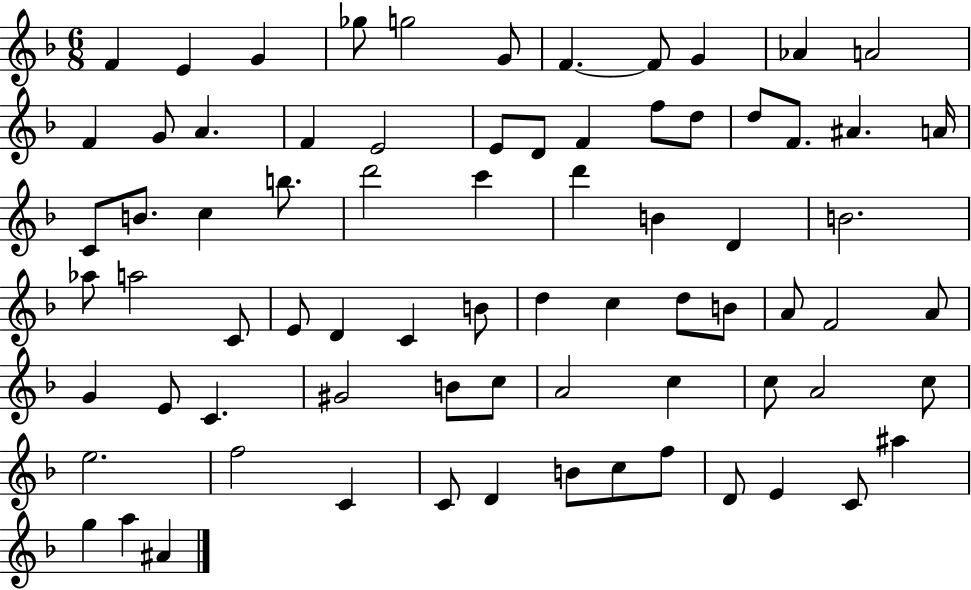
{
  \clef treble
  \numericTimeSignature
  \time 6/8
  \key f \major
  f'4 e'4 g'4 | ges''8 g''2 g'8 | f'4.~ f'8 g'4 | aes'4 a'2 | \break f'4 g'8 a'4. | f'4 e'2 | e'8 d'8 f'4 f''8 d''8 | d''8 f'8. ais'4. a'16 | \break c'8 b'8. c''4 b''8. | d'''2 c'''4 | d'''4 b'4 d'4 | b'2. | \break aes''8 a''2 c'8 | e'8 d'4 c'4 b'8 | d''4 c''4 d''8 b'8 | a'8 f'2 a'8 | \break g'4 e'8 c'4. | gis'2 b'8 c''8 | a'2 c''4 | c''8 a'2 c''8 | \break e''2. | f''2 c'4 | c'8 d'4 b'8 c''8 f''8 | d'8 e'4 c'8 ais''4 | \break g''4 a''4 ais'4 | \bar "|."
}